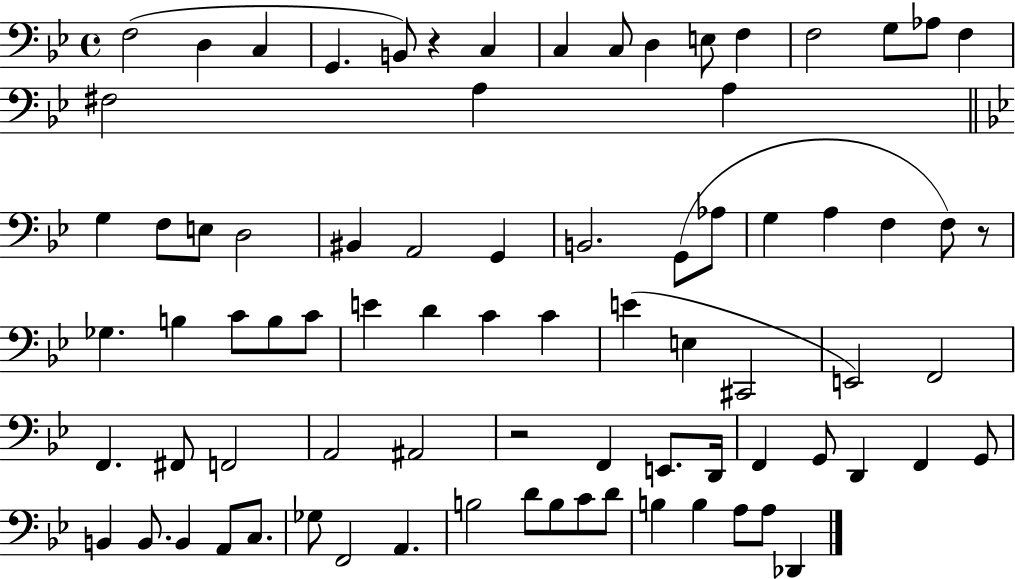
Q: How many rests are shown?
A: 3